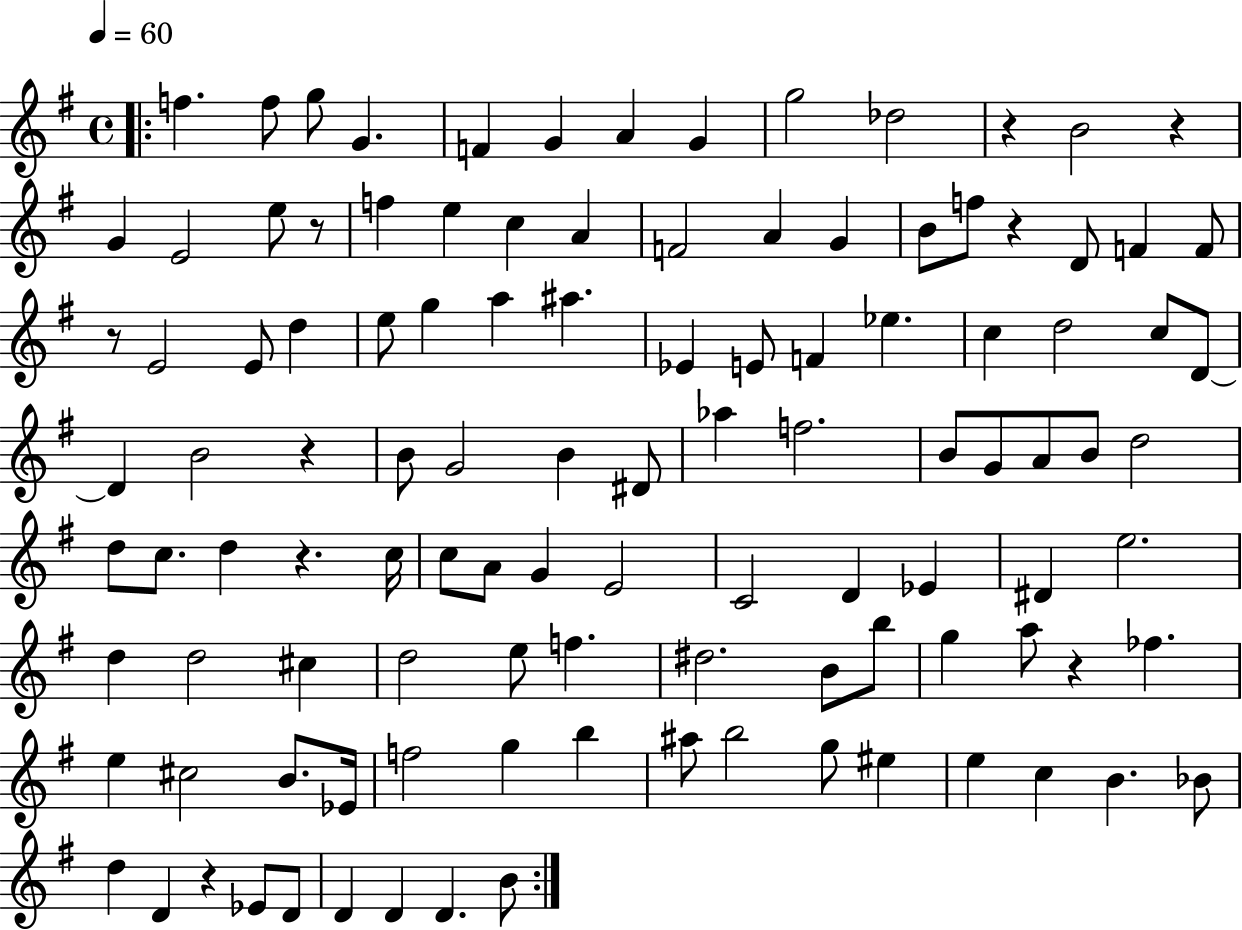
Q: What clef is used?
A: treble